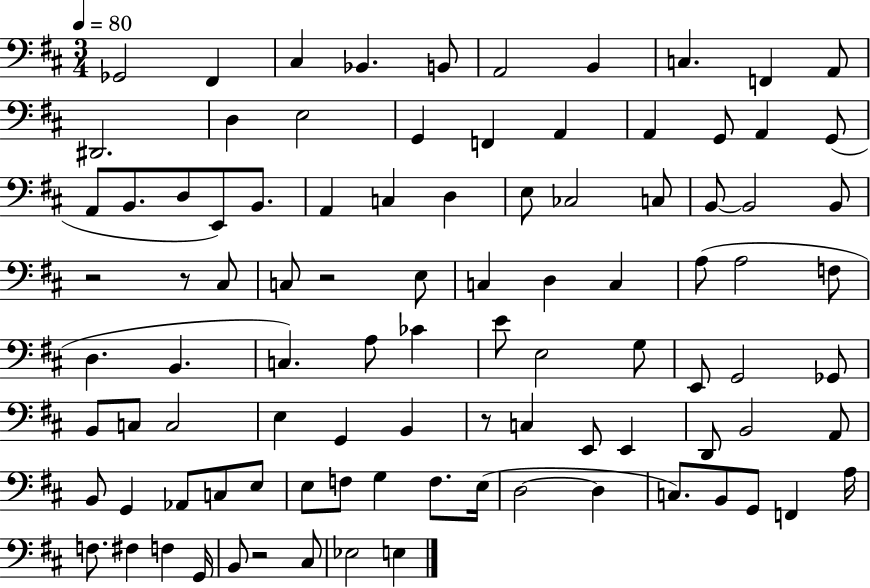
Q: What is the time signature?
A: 3/4